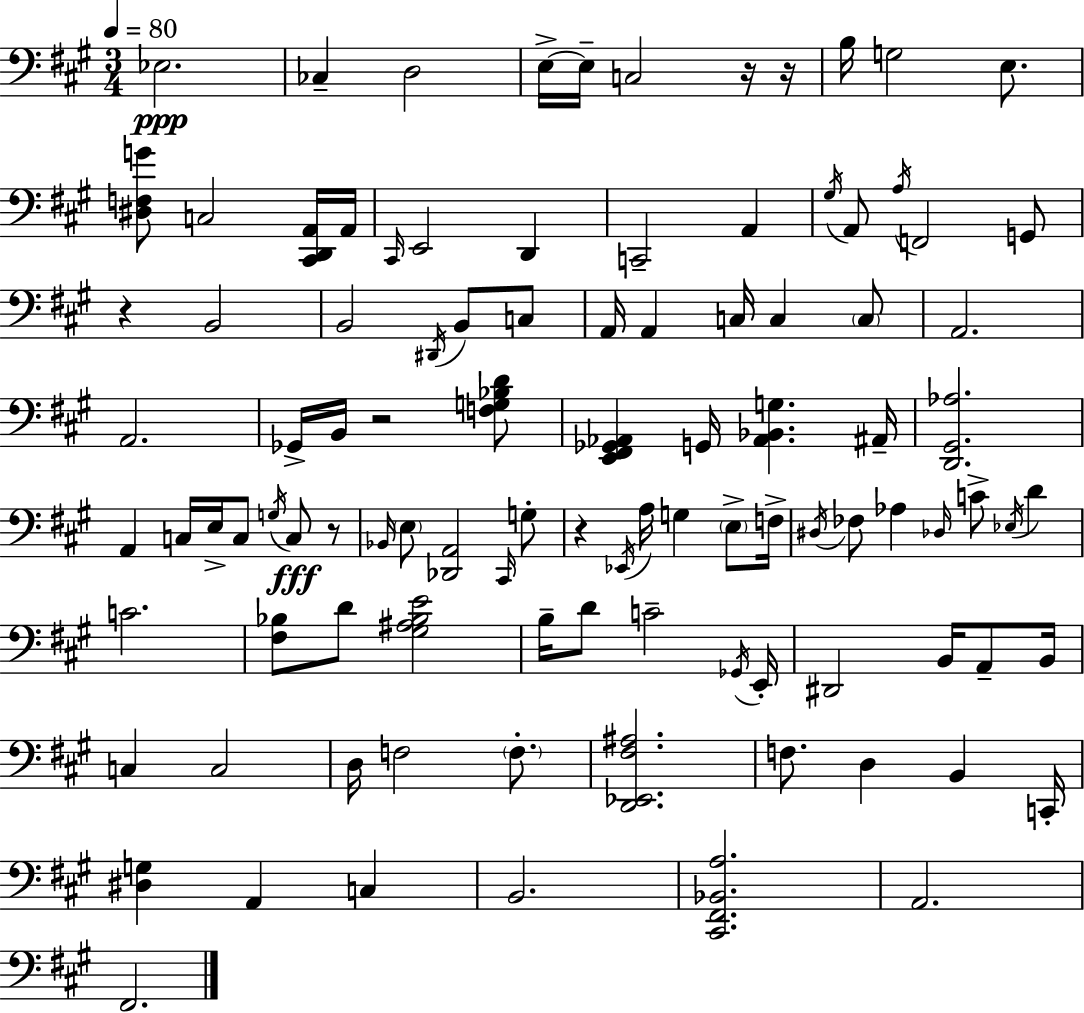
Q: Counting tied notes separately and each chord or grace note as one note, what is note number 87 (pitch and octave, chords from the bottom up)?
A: D3